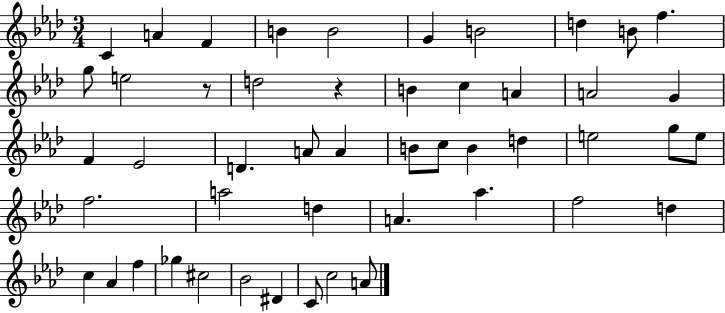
C4/q A4/q F4/q B4/q B4/h G4/q B4/h D5/q B4/e F5/q. G5/e E5/h R/e D5/h R/q B4/q C5/q A4/q A4/h G4/q F4/q Eb4/h D4/q. A4/e A4/q B4/e C5/e B4/q D5/q E5/h G5/e E5/e F5/h. A5/h D5/q A4/q. Ab5/q. F5/h D5/q C5/q Ab4/q F5/q Gb5/q C#5/h Bb4/h D#4/q C4/e C5/h A4/e